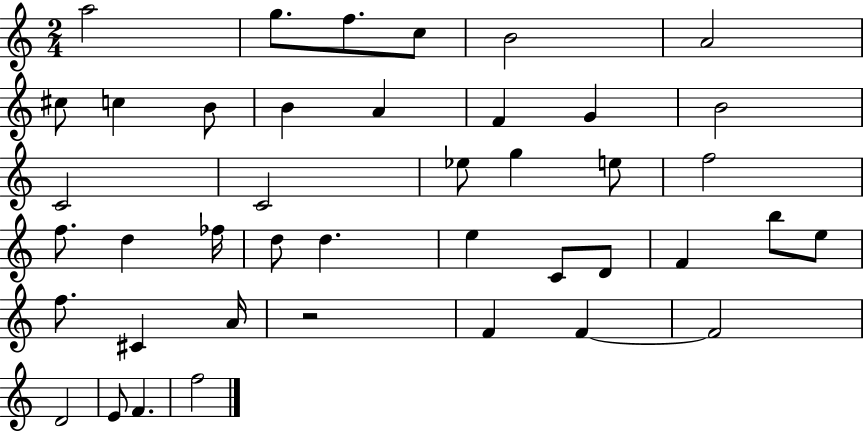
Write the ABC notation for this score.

X:1
T:
M:2/4
L:1/8
K:C
a4 | g3/2 f3/2 c | B4 | A4 |
^c =c2 B | B2 A2 | F2 G2 | B4 |
C4 | C4 | _e g2 =e | f4 |
f3/2 d2 _f/2 | d d3 | e2 C D | F2 b e |
f3/2 ^C2 A/2 | z4 | F2 F2- | F4 |
D4 | E F3 | f4 |]